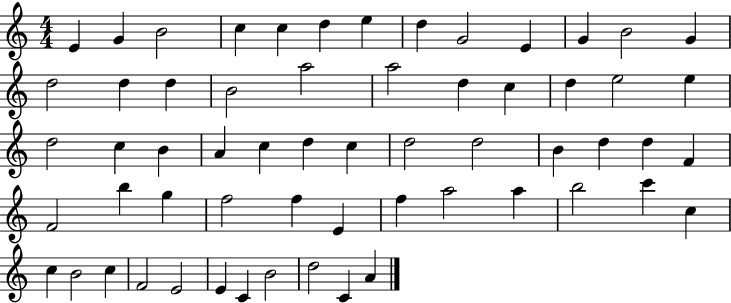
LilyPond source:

{
  \clef treble
  \numericTimeSignature
  \time 4/4
  \key c \major
  e'4 g'4 b'2 | c''4 c''4 d''4 e''4 | d''4 g'2 e'4 | g'4 b'2 g'4 | \break d''2 d''4 d''4 | b'2 a''2 | a''2 d''4 c''4 | d''4 e''2 e''4 | \break d''2 c''4 b'4 | a'4 c''4 d''4 c''4 | d''2 d''2 | b'4 d''4 d''4 f'4 | \break f'2 b''4 g''4 | f''2 f''4 e'4 | f''4 a''2 a''4 | b''2 c'''4 c''4 | \break c''4 b'2 c''4 | f'2 e'2 | e'4 c'4 b'2 | d''2 c'4 a'4 | \break \bar "|."
}